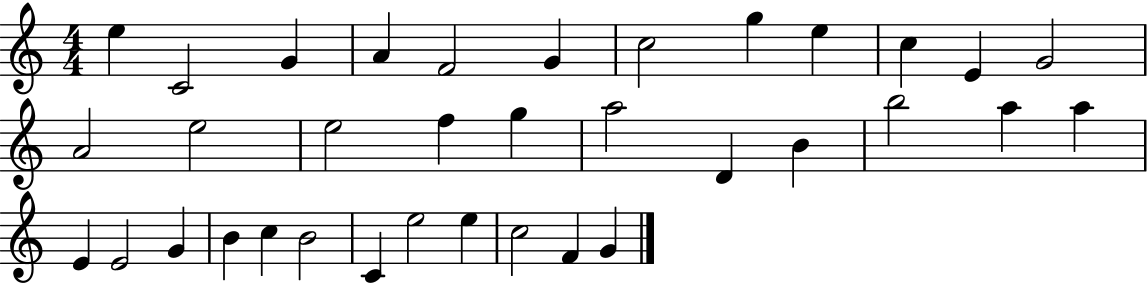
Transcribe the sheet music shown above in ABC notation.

X:1
T:
M:4/4
L:1/8
K:C
e2 C4 G2 | A2 F4 G2 | c4 g2 e2 | c2 E2 G4 |
A4 e4 | e4 f2 g2 | a4 D2 B2 | b4 a2 a2 |
E2 E4 G2 | B2 c2 B4 | C2 e4 e2 | c4 F2 G2 |]